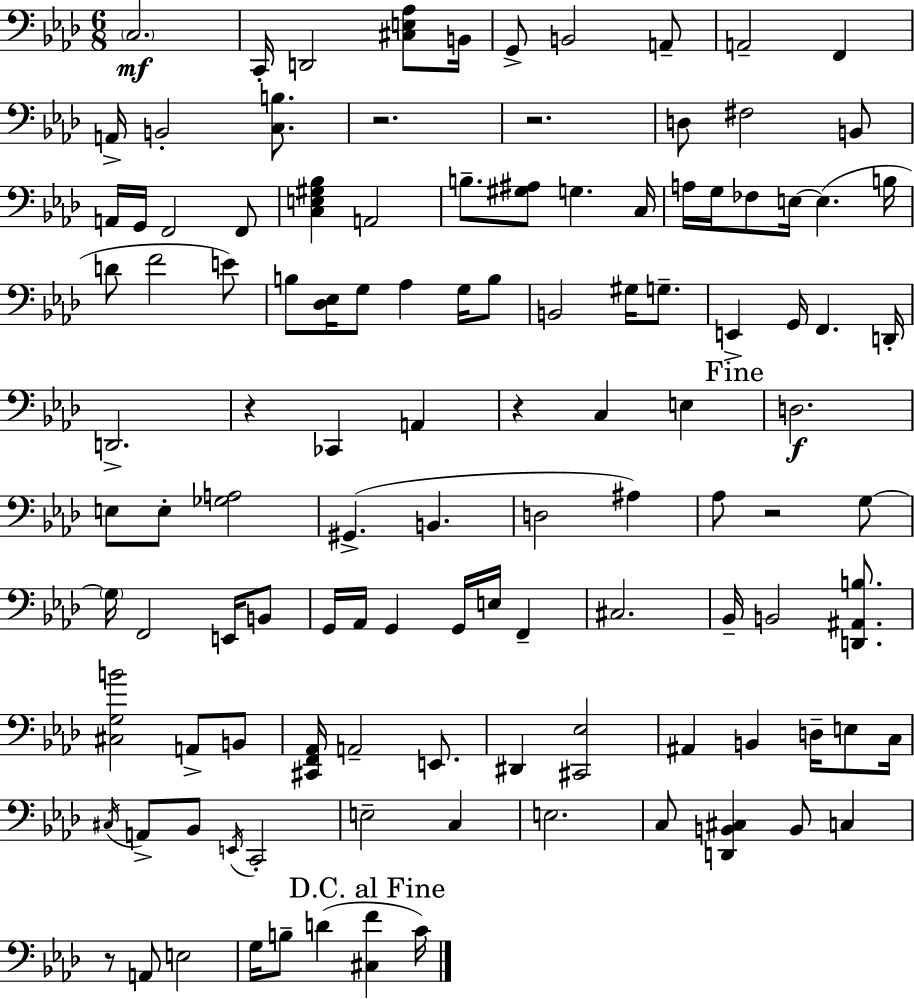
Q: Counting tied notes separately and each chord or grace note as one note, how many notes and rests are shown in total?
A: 115